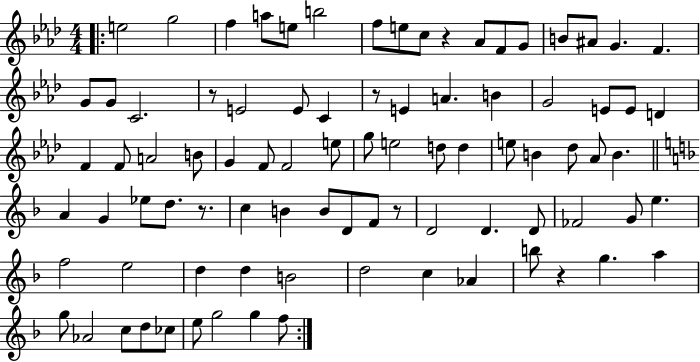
E5/h G5/h F5/q A5/e E5/e B5/h F5/e E5/e C5/e R/q Ab4/e F4/e G4/e B4/e A#4/e G4/q. F4/q. G4/e G4/e C4/h. R/e E4/h E4/e C4/q R/e E4/q A4/q. B4/q G4/h E4/e E4/e D4/q F4/q F4/e A4/h B4/e G4/q F4/e F4/h E5/e G5/e E5/h D5/e D5/q E5/e B4/q Db5/e Ab4/e B4/q. A4/q G4/q Eb5/e D5/e. R/e. C5/q B4/q B4/e D4/e F4/e R/e D4/h D4/q. D4/e Fb4/h G4/e E5/q. F5/h E5/h D5/q D5/q B4/h D5/h C5/q Ab4/q B5/e R/q G5/q. A5/q G5/e Ab4/h C5/e D5/e Cb5/e E5/e G5/h G5/q F5/e